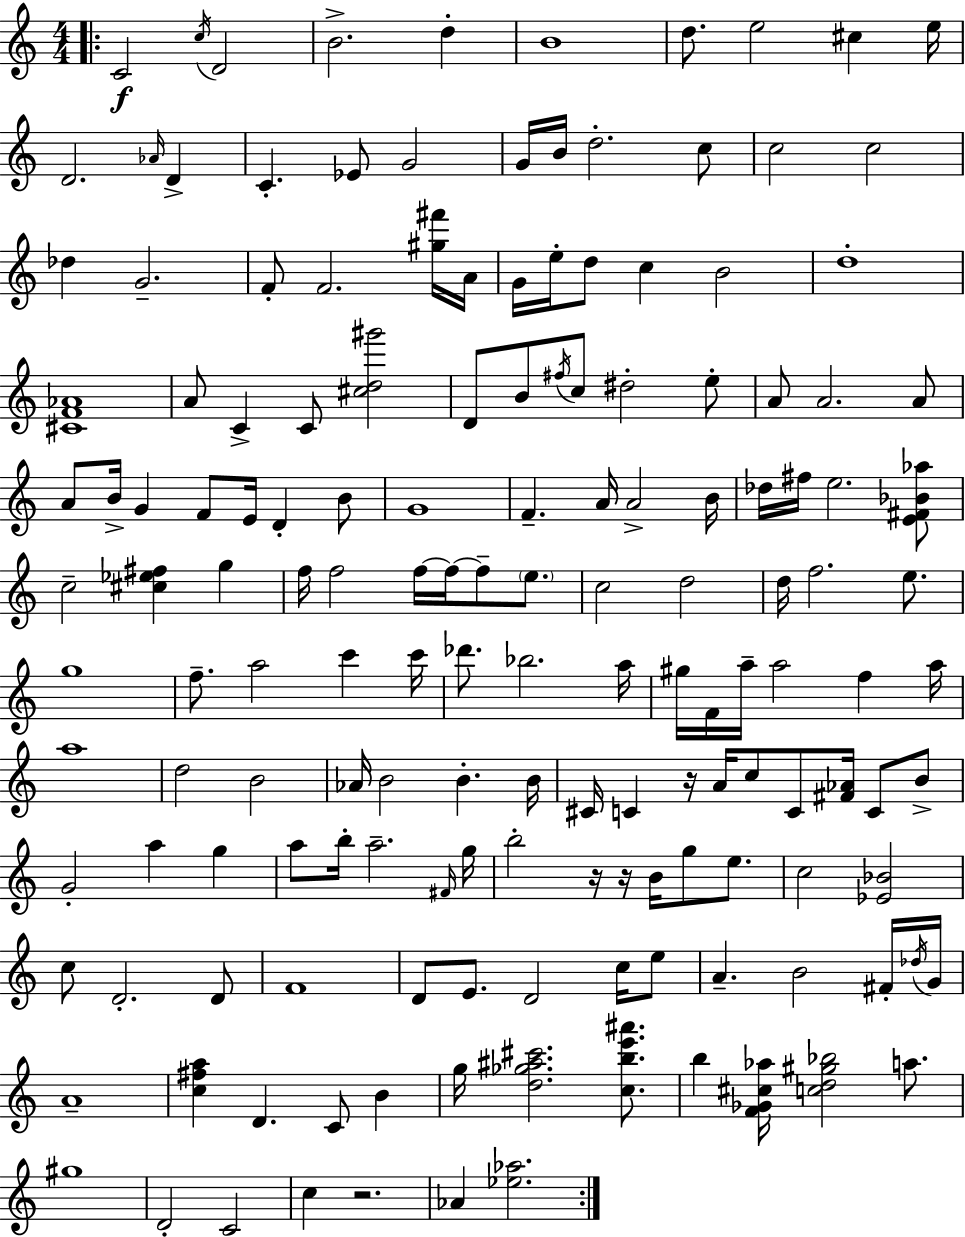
C4/h {C5/s} D4/h B4/h. D5/q B4/w D5/e. E5/h C#5/q E5/s D4/h. {Ab4/s} D4/q C4/q. Eb4/e G4/h G4/s B4/s D5/h. C5/e C5/h C5/h Db5/q G4/h. F4/e F4/h. [G#5,F#6]/s A4/s G4/s E5/s D5/e C5/q B4/h D5/w [C#4,F4,Ab4]/w A4/e C4/q C4/e [C#5,D5,G#6]/h D4/e B4/e {F#5/s} C5/e D#5/h E5/e A4/e A4/h. A4/e A4/e B4/s G4/q F4/e E4/s D4/q B4/e G4/w F4/q. A4/s A4/h B4/s Db5/s F#5/s E5/h. [E4,F#4,Bb4,Ab5]/e C5/h [C#5,Eb5,F#5]/q G5/q F5/s F5/h F5/s F5/s F5/e E5/e. C5/h D5/h D5/s F5/h. E5/e. G5/w F5/e. A5/h C6/q C6/s Db6/e. Bb5/h. A5/s G#5/s F4/s A5/s A5/h F5/q A5/s A5/w D5/h B4/h Ab4/s B4/h B4/q. B4/s C#4/s C4/q R/s A4/s C5/e C4/e [F#4,Ab4]/s C4/e B4/e G4/h A5/q G5/q A5/e B5/s A5/h. {F#4/s} G5/s B5/h R/s R/s B4/s G5/e E5/e. C5/h [Eb4,Bb4]/h C5/e D4/h. D4/e F4/w D4/e E4/e. D4/h C5/s E5/e A4/q. B4/h F#4/s {Db5/s} G4/s A4/w [C5,F#5,A5]/q D4/q. C4/e B4/q G5/s [D5,Gb5,A#5,C#6]/h. [C5,B5,E6,A#6]/e. B5/q [F4,Gb4,C#5,Ab5]/s [C5,D5,G#5,Bb5]/h A5/e. G#5/w D4/h C4/h C5/q R/h. Ab4/q [Eb5,Ab5]/h.